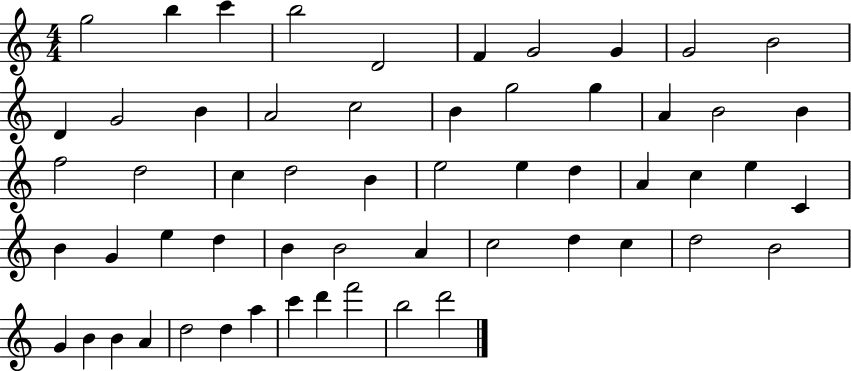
G5/h B5/q C6/q B5/h D4/h F4/q G4/h G4/q G4/h B4/h D4/q G4/h B4/q A4/h C5/h B4/q G5/h G5/q A4/q B4/h B4/q F5/h D5/h C5/q D5/h B4/q E5/h E5/q D5/q A4/q C5/q E5/q C4/q B4/q G4/q E5/q D5/q B4/q B4/h A4/q C5/h D5/q C5/q D5/h B4/h G4/q B4/q B4/q A4/q D5/h D5/q A5/q C6/q D6/q F6/h B5/h D6/h